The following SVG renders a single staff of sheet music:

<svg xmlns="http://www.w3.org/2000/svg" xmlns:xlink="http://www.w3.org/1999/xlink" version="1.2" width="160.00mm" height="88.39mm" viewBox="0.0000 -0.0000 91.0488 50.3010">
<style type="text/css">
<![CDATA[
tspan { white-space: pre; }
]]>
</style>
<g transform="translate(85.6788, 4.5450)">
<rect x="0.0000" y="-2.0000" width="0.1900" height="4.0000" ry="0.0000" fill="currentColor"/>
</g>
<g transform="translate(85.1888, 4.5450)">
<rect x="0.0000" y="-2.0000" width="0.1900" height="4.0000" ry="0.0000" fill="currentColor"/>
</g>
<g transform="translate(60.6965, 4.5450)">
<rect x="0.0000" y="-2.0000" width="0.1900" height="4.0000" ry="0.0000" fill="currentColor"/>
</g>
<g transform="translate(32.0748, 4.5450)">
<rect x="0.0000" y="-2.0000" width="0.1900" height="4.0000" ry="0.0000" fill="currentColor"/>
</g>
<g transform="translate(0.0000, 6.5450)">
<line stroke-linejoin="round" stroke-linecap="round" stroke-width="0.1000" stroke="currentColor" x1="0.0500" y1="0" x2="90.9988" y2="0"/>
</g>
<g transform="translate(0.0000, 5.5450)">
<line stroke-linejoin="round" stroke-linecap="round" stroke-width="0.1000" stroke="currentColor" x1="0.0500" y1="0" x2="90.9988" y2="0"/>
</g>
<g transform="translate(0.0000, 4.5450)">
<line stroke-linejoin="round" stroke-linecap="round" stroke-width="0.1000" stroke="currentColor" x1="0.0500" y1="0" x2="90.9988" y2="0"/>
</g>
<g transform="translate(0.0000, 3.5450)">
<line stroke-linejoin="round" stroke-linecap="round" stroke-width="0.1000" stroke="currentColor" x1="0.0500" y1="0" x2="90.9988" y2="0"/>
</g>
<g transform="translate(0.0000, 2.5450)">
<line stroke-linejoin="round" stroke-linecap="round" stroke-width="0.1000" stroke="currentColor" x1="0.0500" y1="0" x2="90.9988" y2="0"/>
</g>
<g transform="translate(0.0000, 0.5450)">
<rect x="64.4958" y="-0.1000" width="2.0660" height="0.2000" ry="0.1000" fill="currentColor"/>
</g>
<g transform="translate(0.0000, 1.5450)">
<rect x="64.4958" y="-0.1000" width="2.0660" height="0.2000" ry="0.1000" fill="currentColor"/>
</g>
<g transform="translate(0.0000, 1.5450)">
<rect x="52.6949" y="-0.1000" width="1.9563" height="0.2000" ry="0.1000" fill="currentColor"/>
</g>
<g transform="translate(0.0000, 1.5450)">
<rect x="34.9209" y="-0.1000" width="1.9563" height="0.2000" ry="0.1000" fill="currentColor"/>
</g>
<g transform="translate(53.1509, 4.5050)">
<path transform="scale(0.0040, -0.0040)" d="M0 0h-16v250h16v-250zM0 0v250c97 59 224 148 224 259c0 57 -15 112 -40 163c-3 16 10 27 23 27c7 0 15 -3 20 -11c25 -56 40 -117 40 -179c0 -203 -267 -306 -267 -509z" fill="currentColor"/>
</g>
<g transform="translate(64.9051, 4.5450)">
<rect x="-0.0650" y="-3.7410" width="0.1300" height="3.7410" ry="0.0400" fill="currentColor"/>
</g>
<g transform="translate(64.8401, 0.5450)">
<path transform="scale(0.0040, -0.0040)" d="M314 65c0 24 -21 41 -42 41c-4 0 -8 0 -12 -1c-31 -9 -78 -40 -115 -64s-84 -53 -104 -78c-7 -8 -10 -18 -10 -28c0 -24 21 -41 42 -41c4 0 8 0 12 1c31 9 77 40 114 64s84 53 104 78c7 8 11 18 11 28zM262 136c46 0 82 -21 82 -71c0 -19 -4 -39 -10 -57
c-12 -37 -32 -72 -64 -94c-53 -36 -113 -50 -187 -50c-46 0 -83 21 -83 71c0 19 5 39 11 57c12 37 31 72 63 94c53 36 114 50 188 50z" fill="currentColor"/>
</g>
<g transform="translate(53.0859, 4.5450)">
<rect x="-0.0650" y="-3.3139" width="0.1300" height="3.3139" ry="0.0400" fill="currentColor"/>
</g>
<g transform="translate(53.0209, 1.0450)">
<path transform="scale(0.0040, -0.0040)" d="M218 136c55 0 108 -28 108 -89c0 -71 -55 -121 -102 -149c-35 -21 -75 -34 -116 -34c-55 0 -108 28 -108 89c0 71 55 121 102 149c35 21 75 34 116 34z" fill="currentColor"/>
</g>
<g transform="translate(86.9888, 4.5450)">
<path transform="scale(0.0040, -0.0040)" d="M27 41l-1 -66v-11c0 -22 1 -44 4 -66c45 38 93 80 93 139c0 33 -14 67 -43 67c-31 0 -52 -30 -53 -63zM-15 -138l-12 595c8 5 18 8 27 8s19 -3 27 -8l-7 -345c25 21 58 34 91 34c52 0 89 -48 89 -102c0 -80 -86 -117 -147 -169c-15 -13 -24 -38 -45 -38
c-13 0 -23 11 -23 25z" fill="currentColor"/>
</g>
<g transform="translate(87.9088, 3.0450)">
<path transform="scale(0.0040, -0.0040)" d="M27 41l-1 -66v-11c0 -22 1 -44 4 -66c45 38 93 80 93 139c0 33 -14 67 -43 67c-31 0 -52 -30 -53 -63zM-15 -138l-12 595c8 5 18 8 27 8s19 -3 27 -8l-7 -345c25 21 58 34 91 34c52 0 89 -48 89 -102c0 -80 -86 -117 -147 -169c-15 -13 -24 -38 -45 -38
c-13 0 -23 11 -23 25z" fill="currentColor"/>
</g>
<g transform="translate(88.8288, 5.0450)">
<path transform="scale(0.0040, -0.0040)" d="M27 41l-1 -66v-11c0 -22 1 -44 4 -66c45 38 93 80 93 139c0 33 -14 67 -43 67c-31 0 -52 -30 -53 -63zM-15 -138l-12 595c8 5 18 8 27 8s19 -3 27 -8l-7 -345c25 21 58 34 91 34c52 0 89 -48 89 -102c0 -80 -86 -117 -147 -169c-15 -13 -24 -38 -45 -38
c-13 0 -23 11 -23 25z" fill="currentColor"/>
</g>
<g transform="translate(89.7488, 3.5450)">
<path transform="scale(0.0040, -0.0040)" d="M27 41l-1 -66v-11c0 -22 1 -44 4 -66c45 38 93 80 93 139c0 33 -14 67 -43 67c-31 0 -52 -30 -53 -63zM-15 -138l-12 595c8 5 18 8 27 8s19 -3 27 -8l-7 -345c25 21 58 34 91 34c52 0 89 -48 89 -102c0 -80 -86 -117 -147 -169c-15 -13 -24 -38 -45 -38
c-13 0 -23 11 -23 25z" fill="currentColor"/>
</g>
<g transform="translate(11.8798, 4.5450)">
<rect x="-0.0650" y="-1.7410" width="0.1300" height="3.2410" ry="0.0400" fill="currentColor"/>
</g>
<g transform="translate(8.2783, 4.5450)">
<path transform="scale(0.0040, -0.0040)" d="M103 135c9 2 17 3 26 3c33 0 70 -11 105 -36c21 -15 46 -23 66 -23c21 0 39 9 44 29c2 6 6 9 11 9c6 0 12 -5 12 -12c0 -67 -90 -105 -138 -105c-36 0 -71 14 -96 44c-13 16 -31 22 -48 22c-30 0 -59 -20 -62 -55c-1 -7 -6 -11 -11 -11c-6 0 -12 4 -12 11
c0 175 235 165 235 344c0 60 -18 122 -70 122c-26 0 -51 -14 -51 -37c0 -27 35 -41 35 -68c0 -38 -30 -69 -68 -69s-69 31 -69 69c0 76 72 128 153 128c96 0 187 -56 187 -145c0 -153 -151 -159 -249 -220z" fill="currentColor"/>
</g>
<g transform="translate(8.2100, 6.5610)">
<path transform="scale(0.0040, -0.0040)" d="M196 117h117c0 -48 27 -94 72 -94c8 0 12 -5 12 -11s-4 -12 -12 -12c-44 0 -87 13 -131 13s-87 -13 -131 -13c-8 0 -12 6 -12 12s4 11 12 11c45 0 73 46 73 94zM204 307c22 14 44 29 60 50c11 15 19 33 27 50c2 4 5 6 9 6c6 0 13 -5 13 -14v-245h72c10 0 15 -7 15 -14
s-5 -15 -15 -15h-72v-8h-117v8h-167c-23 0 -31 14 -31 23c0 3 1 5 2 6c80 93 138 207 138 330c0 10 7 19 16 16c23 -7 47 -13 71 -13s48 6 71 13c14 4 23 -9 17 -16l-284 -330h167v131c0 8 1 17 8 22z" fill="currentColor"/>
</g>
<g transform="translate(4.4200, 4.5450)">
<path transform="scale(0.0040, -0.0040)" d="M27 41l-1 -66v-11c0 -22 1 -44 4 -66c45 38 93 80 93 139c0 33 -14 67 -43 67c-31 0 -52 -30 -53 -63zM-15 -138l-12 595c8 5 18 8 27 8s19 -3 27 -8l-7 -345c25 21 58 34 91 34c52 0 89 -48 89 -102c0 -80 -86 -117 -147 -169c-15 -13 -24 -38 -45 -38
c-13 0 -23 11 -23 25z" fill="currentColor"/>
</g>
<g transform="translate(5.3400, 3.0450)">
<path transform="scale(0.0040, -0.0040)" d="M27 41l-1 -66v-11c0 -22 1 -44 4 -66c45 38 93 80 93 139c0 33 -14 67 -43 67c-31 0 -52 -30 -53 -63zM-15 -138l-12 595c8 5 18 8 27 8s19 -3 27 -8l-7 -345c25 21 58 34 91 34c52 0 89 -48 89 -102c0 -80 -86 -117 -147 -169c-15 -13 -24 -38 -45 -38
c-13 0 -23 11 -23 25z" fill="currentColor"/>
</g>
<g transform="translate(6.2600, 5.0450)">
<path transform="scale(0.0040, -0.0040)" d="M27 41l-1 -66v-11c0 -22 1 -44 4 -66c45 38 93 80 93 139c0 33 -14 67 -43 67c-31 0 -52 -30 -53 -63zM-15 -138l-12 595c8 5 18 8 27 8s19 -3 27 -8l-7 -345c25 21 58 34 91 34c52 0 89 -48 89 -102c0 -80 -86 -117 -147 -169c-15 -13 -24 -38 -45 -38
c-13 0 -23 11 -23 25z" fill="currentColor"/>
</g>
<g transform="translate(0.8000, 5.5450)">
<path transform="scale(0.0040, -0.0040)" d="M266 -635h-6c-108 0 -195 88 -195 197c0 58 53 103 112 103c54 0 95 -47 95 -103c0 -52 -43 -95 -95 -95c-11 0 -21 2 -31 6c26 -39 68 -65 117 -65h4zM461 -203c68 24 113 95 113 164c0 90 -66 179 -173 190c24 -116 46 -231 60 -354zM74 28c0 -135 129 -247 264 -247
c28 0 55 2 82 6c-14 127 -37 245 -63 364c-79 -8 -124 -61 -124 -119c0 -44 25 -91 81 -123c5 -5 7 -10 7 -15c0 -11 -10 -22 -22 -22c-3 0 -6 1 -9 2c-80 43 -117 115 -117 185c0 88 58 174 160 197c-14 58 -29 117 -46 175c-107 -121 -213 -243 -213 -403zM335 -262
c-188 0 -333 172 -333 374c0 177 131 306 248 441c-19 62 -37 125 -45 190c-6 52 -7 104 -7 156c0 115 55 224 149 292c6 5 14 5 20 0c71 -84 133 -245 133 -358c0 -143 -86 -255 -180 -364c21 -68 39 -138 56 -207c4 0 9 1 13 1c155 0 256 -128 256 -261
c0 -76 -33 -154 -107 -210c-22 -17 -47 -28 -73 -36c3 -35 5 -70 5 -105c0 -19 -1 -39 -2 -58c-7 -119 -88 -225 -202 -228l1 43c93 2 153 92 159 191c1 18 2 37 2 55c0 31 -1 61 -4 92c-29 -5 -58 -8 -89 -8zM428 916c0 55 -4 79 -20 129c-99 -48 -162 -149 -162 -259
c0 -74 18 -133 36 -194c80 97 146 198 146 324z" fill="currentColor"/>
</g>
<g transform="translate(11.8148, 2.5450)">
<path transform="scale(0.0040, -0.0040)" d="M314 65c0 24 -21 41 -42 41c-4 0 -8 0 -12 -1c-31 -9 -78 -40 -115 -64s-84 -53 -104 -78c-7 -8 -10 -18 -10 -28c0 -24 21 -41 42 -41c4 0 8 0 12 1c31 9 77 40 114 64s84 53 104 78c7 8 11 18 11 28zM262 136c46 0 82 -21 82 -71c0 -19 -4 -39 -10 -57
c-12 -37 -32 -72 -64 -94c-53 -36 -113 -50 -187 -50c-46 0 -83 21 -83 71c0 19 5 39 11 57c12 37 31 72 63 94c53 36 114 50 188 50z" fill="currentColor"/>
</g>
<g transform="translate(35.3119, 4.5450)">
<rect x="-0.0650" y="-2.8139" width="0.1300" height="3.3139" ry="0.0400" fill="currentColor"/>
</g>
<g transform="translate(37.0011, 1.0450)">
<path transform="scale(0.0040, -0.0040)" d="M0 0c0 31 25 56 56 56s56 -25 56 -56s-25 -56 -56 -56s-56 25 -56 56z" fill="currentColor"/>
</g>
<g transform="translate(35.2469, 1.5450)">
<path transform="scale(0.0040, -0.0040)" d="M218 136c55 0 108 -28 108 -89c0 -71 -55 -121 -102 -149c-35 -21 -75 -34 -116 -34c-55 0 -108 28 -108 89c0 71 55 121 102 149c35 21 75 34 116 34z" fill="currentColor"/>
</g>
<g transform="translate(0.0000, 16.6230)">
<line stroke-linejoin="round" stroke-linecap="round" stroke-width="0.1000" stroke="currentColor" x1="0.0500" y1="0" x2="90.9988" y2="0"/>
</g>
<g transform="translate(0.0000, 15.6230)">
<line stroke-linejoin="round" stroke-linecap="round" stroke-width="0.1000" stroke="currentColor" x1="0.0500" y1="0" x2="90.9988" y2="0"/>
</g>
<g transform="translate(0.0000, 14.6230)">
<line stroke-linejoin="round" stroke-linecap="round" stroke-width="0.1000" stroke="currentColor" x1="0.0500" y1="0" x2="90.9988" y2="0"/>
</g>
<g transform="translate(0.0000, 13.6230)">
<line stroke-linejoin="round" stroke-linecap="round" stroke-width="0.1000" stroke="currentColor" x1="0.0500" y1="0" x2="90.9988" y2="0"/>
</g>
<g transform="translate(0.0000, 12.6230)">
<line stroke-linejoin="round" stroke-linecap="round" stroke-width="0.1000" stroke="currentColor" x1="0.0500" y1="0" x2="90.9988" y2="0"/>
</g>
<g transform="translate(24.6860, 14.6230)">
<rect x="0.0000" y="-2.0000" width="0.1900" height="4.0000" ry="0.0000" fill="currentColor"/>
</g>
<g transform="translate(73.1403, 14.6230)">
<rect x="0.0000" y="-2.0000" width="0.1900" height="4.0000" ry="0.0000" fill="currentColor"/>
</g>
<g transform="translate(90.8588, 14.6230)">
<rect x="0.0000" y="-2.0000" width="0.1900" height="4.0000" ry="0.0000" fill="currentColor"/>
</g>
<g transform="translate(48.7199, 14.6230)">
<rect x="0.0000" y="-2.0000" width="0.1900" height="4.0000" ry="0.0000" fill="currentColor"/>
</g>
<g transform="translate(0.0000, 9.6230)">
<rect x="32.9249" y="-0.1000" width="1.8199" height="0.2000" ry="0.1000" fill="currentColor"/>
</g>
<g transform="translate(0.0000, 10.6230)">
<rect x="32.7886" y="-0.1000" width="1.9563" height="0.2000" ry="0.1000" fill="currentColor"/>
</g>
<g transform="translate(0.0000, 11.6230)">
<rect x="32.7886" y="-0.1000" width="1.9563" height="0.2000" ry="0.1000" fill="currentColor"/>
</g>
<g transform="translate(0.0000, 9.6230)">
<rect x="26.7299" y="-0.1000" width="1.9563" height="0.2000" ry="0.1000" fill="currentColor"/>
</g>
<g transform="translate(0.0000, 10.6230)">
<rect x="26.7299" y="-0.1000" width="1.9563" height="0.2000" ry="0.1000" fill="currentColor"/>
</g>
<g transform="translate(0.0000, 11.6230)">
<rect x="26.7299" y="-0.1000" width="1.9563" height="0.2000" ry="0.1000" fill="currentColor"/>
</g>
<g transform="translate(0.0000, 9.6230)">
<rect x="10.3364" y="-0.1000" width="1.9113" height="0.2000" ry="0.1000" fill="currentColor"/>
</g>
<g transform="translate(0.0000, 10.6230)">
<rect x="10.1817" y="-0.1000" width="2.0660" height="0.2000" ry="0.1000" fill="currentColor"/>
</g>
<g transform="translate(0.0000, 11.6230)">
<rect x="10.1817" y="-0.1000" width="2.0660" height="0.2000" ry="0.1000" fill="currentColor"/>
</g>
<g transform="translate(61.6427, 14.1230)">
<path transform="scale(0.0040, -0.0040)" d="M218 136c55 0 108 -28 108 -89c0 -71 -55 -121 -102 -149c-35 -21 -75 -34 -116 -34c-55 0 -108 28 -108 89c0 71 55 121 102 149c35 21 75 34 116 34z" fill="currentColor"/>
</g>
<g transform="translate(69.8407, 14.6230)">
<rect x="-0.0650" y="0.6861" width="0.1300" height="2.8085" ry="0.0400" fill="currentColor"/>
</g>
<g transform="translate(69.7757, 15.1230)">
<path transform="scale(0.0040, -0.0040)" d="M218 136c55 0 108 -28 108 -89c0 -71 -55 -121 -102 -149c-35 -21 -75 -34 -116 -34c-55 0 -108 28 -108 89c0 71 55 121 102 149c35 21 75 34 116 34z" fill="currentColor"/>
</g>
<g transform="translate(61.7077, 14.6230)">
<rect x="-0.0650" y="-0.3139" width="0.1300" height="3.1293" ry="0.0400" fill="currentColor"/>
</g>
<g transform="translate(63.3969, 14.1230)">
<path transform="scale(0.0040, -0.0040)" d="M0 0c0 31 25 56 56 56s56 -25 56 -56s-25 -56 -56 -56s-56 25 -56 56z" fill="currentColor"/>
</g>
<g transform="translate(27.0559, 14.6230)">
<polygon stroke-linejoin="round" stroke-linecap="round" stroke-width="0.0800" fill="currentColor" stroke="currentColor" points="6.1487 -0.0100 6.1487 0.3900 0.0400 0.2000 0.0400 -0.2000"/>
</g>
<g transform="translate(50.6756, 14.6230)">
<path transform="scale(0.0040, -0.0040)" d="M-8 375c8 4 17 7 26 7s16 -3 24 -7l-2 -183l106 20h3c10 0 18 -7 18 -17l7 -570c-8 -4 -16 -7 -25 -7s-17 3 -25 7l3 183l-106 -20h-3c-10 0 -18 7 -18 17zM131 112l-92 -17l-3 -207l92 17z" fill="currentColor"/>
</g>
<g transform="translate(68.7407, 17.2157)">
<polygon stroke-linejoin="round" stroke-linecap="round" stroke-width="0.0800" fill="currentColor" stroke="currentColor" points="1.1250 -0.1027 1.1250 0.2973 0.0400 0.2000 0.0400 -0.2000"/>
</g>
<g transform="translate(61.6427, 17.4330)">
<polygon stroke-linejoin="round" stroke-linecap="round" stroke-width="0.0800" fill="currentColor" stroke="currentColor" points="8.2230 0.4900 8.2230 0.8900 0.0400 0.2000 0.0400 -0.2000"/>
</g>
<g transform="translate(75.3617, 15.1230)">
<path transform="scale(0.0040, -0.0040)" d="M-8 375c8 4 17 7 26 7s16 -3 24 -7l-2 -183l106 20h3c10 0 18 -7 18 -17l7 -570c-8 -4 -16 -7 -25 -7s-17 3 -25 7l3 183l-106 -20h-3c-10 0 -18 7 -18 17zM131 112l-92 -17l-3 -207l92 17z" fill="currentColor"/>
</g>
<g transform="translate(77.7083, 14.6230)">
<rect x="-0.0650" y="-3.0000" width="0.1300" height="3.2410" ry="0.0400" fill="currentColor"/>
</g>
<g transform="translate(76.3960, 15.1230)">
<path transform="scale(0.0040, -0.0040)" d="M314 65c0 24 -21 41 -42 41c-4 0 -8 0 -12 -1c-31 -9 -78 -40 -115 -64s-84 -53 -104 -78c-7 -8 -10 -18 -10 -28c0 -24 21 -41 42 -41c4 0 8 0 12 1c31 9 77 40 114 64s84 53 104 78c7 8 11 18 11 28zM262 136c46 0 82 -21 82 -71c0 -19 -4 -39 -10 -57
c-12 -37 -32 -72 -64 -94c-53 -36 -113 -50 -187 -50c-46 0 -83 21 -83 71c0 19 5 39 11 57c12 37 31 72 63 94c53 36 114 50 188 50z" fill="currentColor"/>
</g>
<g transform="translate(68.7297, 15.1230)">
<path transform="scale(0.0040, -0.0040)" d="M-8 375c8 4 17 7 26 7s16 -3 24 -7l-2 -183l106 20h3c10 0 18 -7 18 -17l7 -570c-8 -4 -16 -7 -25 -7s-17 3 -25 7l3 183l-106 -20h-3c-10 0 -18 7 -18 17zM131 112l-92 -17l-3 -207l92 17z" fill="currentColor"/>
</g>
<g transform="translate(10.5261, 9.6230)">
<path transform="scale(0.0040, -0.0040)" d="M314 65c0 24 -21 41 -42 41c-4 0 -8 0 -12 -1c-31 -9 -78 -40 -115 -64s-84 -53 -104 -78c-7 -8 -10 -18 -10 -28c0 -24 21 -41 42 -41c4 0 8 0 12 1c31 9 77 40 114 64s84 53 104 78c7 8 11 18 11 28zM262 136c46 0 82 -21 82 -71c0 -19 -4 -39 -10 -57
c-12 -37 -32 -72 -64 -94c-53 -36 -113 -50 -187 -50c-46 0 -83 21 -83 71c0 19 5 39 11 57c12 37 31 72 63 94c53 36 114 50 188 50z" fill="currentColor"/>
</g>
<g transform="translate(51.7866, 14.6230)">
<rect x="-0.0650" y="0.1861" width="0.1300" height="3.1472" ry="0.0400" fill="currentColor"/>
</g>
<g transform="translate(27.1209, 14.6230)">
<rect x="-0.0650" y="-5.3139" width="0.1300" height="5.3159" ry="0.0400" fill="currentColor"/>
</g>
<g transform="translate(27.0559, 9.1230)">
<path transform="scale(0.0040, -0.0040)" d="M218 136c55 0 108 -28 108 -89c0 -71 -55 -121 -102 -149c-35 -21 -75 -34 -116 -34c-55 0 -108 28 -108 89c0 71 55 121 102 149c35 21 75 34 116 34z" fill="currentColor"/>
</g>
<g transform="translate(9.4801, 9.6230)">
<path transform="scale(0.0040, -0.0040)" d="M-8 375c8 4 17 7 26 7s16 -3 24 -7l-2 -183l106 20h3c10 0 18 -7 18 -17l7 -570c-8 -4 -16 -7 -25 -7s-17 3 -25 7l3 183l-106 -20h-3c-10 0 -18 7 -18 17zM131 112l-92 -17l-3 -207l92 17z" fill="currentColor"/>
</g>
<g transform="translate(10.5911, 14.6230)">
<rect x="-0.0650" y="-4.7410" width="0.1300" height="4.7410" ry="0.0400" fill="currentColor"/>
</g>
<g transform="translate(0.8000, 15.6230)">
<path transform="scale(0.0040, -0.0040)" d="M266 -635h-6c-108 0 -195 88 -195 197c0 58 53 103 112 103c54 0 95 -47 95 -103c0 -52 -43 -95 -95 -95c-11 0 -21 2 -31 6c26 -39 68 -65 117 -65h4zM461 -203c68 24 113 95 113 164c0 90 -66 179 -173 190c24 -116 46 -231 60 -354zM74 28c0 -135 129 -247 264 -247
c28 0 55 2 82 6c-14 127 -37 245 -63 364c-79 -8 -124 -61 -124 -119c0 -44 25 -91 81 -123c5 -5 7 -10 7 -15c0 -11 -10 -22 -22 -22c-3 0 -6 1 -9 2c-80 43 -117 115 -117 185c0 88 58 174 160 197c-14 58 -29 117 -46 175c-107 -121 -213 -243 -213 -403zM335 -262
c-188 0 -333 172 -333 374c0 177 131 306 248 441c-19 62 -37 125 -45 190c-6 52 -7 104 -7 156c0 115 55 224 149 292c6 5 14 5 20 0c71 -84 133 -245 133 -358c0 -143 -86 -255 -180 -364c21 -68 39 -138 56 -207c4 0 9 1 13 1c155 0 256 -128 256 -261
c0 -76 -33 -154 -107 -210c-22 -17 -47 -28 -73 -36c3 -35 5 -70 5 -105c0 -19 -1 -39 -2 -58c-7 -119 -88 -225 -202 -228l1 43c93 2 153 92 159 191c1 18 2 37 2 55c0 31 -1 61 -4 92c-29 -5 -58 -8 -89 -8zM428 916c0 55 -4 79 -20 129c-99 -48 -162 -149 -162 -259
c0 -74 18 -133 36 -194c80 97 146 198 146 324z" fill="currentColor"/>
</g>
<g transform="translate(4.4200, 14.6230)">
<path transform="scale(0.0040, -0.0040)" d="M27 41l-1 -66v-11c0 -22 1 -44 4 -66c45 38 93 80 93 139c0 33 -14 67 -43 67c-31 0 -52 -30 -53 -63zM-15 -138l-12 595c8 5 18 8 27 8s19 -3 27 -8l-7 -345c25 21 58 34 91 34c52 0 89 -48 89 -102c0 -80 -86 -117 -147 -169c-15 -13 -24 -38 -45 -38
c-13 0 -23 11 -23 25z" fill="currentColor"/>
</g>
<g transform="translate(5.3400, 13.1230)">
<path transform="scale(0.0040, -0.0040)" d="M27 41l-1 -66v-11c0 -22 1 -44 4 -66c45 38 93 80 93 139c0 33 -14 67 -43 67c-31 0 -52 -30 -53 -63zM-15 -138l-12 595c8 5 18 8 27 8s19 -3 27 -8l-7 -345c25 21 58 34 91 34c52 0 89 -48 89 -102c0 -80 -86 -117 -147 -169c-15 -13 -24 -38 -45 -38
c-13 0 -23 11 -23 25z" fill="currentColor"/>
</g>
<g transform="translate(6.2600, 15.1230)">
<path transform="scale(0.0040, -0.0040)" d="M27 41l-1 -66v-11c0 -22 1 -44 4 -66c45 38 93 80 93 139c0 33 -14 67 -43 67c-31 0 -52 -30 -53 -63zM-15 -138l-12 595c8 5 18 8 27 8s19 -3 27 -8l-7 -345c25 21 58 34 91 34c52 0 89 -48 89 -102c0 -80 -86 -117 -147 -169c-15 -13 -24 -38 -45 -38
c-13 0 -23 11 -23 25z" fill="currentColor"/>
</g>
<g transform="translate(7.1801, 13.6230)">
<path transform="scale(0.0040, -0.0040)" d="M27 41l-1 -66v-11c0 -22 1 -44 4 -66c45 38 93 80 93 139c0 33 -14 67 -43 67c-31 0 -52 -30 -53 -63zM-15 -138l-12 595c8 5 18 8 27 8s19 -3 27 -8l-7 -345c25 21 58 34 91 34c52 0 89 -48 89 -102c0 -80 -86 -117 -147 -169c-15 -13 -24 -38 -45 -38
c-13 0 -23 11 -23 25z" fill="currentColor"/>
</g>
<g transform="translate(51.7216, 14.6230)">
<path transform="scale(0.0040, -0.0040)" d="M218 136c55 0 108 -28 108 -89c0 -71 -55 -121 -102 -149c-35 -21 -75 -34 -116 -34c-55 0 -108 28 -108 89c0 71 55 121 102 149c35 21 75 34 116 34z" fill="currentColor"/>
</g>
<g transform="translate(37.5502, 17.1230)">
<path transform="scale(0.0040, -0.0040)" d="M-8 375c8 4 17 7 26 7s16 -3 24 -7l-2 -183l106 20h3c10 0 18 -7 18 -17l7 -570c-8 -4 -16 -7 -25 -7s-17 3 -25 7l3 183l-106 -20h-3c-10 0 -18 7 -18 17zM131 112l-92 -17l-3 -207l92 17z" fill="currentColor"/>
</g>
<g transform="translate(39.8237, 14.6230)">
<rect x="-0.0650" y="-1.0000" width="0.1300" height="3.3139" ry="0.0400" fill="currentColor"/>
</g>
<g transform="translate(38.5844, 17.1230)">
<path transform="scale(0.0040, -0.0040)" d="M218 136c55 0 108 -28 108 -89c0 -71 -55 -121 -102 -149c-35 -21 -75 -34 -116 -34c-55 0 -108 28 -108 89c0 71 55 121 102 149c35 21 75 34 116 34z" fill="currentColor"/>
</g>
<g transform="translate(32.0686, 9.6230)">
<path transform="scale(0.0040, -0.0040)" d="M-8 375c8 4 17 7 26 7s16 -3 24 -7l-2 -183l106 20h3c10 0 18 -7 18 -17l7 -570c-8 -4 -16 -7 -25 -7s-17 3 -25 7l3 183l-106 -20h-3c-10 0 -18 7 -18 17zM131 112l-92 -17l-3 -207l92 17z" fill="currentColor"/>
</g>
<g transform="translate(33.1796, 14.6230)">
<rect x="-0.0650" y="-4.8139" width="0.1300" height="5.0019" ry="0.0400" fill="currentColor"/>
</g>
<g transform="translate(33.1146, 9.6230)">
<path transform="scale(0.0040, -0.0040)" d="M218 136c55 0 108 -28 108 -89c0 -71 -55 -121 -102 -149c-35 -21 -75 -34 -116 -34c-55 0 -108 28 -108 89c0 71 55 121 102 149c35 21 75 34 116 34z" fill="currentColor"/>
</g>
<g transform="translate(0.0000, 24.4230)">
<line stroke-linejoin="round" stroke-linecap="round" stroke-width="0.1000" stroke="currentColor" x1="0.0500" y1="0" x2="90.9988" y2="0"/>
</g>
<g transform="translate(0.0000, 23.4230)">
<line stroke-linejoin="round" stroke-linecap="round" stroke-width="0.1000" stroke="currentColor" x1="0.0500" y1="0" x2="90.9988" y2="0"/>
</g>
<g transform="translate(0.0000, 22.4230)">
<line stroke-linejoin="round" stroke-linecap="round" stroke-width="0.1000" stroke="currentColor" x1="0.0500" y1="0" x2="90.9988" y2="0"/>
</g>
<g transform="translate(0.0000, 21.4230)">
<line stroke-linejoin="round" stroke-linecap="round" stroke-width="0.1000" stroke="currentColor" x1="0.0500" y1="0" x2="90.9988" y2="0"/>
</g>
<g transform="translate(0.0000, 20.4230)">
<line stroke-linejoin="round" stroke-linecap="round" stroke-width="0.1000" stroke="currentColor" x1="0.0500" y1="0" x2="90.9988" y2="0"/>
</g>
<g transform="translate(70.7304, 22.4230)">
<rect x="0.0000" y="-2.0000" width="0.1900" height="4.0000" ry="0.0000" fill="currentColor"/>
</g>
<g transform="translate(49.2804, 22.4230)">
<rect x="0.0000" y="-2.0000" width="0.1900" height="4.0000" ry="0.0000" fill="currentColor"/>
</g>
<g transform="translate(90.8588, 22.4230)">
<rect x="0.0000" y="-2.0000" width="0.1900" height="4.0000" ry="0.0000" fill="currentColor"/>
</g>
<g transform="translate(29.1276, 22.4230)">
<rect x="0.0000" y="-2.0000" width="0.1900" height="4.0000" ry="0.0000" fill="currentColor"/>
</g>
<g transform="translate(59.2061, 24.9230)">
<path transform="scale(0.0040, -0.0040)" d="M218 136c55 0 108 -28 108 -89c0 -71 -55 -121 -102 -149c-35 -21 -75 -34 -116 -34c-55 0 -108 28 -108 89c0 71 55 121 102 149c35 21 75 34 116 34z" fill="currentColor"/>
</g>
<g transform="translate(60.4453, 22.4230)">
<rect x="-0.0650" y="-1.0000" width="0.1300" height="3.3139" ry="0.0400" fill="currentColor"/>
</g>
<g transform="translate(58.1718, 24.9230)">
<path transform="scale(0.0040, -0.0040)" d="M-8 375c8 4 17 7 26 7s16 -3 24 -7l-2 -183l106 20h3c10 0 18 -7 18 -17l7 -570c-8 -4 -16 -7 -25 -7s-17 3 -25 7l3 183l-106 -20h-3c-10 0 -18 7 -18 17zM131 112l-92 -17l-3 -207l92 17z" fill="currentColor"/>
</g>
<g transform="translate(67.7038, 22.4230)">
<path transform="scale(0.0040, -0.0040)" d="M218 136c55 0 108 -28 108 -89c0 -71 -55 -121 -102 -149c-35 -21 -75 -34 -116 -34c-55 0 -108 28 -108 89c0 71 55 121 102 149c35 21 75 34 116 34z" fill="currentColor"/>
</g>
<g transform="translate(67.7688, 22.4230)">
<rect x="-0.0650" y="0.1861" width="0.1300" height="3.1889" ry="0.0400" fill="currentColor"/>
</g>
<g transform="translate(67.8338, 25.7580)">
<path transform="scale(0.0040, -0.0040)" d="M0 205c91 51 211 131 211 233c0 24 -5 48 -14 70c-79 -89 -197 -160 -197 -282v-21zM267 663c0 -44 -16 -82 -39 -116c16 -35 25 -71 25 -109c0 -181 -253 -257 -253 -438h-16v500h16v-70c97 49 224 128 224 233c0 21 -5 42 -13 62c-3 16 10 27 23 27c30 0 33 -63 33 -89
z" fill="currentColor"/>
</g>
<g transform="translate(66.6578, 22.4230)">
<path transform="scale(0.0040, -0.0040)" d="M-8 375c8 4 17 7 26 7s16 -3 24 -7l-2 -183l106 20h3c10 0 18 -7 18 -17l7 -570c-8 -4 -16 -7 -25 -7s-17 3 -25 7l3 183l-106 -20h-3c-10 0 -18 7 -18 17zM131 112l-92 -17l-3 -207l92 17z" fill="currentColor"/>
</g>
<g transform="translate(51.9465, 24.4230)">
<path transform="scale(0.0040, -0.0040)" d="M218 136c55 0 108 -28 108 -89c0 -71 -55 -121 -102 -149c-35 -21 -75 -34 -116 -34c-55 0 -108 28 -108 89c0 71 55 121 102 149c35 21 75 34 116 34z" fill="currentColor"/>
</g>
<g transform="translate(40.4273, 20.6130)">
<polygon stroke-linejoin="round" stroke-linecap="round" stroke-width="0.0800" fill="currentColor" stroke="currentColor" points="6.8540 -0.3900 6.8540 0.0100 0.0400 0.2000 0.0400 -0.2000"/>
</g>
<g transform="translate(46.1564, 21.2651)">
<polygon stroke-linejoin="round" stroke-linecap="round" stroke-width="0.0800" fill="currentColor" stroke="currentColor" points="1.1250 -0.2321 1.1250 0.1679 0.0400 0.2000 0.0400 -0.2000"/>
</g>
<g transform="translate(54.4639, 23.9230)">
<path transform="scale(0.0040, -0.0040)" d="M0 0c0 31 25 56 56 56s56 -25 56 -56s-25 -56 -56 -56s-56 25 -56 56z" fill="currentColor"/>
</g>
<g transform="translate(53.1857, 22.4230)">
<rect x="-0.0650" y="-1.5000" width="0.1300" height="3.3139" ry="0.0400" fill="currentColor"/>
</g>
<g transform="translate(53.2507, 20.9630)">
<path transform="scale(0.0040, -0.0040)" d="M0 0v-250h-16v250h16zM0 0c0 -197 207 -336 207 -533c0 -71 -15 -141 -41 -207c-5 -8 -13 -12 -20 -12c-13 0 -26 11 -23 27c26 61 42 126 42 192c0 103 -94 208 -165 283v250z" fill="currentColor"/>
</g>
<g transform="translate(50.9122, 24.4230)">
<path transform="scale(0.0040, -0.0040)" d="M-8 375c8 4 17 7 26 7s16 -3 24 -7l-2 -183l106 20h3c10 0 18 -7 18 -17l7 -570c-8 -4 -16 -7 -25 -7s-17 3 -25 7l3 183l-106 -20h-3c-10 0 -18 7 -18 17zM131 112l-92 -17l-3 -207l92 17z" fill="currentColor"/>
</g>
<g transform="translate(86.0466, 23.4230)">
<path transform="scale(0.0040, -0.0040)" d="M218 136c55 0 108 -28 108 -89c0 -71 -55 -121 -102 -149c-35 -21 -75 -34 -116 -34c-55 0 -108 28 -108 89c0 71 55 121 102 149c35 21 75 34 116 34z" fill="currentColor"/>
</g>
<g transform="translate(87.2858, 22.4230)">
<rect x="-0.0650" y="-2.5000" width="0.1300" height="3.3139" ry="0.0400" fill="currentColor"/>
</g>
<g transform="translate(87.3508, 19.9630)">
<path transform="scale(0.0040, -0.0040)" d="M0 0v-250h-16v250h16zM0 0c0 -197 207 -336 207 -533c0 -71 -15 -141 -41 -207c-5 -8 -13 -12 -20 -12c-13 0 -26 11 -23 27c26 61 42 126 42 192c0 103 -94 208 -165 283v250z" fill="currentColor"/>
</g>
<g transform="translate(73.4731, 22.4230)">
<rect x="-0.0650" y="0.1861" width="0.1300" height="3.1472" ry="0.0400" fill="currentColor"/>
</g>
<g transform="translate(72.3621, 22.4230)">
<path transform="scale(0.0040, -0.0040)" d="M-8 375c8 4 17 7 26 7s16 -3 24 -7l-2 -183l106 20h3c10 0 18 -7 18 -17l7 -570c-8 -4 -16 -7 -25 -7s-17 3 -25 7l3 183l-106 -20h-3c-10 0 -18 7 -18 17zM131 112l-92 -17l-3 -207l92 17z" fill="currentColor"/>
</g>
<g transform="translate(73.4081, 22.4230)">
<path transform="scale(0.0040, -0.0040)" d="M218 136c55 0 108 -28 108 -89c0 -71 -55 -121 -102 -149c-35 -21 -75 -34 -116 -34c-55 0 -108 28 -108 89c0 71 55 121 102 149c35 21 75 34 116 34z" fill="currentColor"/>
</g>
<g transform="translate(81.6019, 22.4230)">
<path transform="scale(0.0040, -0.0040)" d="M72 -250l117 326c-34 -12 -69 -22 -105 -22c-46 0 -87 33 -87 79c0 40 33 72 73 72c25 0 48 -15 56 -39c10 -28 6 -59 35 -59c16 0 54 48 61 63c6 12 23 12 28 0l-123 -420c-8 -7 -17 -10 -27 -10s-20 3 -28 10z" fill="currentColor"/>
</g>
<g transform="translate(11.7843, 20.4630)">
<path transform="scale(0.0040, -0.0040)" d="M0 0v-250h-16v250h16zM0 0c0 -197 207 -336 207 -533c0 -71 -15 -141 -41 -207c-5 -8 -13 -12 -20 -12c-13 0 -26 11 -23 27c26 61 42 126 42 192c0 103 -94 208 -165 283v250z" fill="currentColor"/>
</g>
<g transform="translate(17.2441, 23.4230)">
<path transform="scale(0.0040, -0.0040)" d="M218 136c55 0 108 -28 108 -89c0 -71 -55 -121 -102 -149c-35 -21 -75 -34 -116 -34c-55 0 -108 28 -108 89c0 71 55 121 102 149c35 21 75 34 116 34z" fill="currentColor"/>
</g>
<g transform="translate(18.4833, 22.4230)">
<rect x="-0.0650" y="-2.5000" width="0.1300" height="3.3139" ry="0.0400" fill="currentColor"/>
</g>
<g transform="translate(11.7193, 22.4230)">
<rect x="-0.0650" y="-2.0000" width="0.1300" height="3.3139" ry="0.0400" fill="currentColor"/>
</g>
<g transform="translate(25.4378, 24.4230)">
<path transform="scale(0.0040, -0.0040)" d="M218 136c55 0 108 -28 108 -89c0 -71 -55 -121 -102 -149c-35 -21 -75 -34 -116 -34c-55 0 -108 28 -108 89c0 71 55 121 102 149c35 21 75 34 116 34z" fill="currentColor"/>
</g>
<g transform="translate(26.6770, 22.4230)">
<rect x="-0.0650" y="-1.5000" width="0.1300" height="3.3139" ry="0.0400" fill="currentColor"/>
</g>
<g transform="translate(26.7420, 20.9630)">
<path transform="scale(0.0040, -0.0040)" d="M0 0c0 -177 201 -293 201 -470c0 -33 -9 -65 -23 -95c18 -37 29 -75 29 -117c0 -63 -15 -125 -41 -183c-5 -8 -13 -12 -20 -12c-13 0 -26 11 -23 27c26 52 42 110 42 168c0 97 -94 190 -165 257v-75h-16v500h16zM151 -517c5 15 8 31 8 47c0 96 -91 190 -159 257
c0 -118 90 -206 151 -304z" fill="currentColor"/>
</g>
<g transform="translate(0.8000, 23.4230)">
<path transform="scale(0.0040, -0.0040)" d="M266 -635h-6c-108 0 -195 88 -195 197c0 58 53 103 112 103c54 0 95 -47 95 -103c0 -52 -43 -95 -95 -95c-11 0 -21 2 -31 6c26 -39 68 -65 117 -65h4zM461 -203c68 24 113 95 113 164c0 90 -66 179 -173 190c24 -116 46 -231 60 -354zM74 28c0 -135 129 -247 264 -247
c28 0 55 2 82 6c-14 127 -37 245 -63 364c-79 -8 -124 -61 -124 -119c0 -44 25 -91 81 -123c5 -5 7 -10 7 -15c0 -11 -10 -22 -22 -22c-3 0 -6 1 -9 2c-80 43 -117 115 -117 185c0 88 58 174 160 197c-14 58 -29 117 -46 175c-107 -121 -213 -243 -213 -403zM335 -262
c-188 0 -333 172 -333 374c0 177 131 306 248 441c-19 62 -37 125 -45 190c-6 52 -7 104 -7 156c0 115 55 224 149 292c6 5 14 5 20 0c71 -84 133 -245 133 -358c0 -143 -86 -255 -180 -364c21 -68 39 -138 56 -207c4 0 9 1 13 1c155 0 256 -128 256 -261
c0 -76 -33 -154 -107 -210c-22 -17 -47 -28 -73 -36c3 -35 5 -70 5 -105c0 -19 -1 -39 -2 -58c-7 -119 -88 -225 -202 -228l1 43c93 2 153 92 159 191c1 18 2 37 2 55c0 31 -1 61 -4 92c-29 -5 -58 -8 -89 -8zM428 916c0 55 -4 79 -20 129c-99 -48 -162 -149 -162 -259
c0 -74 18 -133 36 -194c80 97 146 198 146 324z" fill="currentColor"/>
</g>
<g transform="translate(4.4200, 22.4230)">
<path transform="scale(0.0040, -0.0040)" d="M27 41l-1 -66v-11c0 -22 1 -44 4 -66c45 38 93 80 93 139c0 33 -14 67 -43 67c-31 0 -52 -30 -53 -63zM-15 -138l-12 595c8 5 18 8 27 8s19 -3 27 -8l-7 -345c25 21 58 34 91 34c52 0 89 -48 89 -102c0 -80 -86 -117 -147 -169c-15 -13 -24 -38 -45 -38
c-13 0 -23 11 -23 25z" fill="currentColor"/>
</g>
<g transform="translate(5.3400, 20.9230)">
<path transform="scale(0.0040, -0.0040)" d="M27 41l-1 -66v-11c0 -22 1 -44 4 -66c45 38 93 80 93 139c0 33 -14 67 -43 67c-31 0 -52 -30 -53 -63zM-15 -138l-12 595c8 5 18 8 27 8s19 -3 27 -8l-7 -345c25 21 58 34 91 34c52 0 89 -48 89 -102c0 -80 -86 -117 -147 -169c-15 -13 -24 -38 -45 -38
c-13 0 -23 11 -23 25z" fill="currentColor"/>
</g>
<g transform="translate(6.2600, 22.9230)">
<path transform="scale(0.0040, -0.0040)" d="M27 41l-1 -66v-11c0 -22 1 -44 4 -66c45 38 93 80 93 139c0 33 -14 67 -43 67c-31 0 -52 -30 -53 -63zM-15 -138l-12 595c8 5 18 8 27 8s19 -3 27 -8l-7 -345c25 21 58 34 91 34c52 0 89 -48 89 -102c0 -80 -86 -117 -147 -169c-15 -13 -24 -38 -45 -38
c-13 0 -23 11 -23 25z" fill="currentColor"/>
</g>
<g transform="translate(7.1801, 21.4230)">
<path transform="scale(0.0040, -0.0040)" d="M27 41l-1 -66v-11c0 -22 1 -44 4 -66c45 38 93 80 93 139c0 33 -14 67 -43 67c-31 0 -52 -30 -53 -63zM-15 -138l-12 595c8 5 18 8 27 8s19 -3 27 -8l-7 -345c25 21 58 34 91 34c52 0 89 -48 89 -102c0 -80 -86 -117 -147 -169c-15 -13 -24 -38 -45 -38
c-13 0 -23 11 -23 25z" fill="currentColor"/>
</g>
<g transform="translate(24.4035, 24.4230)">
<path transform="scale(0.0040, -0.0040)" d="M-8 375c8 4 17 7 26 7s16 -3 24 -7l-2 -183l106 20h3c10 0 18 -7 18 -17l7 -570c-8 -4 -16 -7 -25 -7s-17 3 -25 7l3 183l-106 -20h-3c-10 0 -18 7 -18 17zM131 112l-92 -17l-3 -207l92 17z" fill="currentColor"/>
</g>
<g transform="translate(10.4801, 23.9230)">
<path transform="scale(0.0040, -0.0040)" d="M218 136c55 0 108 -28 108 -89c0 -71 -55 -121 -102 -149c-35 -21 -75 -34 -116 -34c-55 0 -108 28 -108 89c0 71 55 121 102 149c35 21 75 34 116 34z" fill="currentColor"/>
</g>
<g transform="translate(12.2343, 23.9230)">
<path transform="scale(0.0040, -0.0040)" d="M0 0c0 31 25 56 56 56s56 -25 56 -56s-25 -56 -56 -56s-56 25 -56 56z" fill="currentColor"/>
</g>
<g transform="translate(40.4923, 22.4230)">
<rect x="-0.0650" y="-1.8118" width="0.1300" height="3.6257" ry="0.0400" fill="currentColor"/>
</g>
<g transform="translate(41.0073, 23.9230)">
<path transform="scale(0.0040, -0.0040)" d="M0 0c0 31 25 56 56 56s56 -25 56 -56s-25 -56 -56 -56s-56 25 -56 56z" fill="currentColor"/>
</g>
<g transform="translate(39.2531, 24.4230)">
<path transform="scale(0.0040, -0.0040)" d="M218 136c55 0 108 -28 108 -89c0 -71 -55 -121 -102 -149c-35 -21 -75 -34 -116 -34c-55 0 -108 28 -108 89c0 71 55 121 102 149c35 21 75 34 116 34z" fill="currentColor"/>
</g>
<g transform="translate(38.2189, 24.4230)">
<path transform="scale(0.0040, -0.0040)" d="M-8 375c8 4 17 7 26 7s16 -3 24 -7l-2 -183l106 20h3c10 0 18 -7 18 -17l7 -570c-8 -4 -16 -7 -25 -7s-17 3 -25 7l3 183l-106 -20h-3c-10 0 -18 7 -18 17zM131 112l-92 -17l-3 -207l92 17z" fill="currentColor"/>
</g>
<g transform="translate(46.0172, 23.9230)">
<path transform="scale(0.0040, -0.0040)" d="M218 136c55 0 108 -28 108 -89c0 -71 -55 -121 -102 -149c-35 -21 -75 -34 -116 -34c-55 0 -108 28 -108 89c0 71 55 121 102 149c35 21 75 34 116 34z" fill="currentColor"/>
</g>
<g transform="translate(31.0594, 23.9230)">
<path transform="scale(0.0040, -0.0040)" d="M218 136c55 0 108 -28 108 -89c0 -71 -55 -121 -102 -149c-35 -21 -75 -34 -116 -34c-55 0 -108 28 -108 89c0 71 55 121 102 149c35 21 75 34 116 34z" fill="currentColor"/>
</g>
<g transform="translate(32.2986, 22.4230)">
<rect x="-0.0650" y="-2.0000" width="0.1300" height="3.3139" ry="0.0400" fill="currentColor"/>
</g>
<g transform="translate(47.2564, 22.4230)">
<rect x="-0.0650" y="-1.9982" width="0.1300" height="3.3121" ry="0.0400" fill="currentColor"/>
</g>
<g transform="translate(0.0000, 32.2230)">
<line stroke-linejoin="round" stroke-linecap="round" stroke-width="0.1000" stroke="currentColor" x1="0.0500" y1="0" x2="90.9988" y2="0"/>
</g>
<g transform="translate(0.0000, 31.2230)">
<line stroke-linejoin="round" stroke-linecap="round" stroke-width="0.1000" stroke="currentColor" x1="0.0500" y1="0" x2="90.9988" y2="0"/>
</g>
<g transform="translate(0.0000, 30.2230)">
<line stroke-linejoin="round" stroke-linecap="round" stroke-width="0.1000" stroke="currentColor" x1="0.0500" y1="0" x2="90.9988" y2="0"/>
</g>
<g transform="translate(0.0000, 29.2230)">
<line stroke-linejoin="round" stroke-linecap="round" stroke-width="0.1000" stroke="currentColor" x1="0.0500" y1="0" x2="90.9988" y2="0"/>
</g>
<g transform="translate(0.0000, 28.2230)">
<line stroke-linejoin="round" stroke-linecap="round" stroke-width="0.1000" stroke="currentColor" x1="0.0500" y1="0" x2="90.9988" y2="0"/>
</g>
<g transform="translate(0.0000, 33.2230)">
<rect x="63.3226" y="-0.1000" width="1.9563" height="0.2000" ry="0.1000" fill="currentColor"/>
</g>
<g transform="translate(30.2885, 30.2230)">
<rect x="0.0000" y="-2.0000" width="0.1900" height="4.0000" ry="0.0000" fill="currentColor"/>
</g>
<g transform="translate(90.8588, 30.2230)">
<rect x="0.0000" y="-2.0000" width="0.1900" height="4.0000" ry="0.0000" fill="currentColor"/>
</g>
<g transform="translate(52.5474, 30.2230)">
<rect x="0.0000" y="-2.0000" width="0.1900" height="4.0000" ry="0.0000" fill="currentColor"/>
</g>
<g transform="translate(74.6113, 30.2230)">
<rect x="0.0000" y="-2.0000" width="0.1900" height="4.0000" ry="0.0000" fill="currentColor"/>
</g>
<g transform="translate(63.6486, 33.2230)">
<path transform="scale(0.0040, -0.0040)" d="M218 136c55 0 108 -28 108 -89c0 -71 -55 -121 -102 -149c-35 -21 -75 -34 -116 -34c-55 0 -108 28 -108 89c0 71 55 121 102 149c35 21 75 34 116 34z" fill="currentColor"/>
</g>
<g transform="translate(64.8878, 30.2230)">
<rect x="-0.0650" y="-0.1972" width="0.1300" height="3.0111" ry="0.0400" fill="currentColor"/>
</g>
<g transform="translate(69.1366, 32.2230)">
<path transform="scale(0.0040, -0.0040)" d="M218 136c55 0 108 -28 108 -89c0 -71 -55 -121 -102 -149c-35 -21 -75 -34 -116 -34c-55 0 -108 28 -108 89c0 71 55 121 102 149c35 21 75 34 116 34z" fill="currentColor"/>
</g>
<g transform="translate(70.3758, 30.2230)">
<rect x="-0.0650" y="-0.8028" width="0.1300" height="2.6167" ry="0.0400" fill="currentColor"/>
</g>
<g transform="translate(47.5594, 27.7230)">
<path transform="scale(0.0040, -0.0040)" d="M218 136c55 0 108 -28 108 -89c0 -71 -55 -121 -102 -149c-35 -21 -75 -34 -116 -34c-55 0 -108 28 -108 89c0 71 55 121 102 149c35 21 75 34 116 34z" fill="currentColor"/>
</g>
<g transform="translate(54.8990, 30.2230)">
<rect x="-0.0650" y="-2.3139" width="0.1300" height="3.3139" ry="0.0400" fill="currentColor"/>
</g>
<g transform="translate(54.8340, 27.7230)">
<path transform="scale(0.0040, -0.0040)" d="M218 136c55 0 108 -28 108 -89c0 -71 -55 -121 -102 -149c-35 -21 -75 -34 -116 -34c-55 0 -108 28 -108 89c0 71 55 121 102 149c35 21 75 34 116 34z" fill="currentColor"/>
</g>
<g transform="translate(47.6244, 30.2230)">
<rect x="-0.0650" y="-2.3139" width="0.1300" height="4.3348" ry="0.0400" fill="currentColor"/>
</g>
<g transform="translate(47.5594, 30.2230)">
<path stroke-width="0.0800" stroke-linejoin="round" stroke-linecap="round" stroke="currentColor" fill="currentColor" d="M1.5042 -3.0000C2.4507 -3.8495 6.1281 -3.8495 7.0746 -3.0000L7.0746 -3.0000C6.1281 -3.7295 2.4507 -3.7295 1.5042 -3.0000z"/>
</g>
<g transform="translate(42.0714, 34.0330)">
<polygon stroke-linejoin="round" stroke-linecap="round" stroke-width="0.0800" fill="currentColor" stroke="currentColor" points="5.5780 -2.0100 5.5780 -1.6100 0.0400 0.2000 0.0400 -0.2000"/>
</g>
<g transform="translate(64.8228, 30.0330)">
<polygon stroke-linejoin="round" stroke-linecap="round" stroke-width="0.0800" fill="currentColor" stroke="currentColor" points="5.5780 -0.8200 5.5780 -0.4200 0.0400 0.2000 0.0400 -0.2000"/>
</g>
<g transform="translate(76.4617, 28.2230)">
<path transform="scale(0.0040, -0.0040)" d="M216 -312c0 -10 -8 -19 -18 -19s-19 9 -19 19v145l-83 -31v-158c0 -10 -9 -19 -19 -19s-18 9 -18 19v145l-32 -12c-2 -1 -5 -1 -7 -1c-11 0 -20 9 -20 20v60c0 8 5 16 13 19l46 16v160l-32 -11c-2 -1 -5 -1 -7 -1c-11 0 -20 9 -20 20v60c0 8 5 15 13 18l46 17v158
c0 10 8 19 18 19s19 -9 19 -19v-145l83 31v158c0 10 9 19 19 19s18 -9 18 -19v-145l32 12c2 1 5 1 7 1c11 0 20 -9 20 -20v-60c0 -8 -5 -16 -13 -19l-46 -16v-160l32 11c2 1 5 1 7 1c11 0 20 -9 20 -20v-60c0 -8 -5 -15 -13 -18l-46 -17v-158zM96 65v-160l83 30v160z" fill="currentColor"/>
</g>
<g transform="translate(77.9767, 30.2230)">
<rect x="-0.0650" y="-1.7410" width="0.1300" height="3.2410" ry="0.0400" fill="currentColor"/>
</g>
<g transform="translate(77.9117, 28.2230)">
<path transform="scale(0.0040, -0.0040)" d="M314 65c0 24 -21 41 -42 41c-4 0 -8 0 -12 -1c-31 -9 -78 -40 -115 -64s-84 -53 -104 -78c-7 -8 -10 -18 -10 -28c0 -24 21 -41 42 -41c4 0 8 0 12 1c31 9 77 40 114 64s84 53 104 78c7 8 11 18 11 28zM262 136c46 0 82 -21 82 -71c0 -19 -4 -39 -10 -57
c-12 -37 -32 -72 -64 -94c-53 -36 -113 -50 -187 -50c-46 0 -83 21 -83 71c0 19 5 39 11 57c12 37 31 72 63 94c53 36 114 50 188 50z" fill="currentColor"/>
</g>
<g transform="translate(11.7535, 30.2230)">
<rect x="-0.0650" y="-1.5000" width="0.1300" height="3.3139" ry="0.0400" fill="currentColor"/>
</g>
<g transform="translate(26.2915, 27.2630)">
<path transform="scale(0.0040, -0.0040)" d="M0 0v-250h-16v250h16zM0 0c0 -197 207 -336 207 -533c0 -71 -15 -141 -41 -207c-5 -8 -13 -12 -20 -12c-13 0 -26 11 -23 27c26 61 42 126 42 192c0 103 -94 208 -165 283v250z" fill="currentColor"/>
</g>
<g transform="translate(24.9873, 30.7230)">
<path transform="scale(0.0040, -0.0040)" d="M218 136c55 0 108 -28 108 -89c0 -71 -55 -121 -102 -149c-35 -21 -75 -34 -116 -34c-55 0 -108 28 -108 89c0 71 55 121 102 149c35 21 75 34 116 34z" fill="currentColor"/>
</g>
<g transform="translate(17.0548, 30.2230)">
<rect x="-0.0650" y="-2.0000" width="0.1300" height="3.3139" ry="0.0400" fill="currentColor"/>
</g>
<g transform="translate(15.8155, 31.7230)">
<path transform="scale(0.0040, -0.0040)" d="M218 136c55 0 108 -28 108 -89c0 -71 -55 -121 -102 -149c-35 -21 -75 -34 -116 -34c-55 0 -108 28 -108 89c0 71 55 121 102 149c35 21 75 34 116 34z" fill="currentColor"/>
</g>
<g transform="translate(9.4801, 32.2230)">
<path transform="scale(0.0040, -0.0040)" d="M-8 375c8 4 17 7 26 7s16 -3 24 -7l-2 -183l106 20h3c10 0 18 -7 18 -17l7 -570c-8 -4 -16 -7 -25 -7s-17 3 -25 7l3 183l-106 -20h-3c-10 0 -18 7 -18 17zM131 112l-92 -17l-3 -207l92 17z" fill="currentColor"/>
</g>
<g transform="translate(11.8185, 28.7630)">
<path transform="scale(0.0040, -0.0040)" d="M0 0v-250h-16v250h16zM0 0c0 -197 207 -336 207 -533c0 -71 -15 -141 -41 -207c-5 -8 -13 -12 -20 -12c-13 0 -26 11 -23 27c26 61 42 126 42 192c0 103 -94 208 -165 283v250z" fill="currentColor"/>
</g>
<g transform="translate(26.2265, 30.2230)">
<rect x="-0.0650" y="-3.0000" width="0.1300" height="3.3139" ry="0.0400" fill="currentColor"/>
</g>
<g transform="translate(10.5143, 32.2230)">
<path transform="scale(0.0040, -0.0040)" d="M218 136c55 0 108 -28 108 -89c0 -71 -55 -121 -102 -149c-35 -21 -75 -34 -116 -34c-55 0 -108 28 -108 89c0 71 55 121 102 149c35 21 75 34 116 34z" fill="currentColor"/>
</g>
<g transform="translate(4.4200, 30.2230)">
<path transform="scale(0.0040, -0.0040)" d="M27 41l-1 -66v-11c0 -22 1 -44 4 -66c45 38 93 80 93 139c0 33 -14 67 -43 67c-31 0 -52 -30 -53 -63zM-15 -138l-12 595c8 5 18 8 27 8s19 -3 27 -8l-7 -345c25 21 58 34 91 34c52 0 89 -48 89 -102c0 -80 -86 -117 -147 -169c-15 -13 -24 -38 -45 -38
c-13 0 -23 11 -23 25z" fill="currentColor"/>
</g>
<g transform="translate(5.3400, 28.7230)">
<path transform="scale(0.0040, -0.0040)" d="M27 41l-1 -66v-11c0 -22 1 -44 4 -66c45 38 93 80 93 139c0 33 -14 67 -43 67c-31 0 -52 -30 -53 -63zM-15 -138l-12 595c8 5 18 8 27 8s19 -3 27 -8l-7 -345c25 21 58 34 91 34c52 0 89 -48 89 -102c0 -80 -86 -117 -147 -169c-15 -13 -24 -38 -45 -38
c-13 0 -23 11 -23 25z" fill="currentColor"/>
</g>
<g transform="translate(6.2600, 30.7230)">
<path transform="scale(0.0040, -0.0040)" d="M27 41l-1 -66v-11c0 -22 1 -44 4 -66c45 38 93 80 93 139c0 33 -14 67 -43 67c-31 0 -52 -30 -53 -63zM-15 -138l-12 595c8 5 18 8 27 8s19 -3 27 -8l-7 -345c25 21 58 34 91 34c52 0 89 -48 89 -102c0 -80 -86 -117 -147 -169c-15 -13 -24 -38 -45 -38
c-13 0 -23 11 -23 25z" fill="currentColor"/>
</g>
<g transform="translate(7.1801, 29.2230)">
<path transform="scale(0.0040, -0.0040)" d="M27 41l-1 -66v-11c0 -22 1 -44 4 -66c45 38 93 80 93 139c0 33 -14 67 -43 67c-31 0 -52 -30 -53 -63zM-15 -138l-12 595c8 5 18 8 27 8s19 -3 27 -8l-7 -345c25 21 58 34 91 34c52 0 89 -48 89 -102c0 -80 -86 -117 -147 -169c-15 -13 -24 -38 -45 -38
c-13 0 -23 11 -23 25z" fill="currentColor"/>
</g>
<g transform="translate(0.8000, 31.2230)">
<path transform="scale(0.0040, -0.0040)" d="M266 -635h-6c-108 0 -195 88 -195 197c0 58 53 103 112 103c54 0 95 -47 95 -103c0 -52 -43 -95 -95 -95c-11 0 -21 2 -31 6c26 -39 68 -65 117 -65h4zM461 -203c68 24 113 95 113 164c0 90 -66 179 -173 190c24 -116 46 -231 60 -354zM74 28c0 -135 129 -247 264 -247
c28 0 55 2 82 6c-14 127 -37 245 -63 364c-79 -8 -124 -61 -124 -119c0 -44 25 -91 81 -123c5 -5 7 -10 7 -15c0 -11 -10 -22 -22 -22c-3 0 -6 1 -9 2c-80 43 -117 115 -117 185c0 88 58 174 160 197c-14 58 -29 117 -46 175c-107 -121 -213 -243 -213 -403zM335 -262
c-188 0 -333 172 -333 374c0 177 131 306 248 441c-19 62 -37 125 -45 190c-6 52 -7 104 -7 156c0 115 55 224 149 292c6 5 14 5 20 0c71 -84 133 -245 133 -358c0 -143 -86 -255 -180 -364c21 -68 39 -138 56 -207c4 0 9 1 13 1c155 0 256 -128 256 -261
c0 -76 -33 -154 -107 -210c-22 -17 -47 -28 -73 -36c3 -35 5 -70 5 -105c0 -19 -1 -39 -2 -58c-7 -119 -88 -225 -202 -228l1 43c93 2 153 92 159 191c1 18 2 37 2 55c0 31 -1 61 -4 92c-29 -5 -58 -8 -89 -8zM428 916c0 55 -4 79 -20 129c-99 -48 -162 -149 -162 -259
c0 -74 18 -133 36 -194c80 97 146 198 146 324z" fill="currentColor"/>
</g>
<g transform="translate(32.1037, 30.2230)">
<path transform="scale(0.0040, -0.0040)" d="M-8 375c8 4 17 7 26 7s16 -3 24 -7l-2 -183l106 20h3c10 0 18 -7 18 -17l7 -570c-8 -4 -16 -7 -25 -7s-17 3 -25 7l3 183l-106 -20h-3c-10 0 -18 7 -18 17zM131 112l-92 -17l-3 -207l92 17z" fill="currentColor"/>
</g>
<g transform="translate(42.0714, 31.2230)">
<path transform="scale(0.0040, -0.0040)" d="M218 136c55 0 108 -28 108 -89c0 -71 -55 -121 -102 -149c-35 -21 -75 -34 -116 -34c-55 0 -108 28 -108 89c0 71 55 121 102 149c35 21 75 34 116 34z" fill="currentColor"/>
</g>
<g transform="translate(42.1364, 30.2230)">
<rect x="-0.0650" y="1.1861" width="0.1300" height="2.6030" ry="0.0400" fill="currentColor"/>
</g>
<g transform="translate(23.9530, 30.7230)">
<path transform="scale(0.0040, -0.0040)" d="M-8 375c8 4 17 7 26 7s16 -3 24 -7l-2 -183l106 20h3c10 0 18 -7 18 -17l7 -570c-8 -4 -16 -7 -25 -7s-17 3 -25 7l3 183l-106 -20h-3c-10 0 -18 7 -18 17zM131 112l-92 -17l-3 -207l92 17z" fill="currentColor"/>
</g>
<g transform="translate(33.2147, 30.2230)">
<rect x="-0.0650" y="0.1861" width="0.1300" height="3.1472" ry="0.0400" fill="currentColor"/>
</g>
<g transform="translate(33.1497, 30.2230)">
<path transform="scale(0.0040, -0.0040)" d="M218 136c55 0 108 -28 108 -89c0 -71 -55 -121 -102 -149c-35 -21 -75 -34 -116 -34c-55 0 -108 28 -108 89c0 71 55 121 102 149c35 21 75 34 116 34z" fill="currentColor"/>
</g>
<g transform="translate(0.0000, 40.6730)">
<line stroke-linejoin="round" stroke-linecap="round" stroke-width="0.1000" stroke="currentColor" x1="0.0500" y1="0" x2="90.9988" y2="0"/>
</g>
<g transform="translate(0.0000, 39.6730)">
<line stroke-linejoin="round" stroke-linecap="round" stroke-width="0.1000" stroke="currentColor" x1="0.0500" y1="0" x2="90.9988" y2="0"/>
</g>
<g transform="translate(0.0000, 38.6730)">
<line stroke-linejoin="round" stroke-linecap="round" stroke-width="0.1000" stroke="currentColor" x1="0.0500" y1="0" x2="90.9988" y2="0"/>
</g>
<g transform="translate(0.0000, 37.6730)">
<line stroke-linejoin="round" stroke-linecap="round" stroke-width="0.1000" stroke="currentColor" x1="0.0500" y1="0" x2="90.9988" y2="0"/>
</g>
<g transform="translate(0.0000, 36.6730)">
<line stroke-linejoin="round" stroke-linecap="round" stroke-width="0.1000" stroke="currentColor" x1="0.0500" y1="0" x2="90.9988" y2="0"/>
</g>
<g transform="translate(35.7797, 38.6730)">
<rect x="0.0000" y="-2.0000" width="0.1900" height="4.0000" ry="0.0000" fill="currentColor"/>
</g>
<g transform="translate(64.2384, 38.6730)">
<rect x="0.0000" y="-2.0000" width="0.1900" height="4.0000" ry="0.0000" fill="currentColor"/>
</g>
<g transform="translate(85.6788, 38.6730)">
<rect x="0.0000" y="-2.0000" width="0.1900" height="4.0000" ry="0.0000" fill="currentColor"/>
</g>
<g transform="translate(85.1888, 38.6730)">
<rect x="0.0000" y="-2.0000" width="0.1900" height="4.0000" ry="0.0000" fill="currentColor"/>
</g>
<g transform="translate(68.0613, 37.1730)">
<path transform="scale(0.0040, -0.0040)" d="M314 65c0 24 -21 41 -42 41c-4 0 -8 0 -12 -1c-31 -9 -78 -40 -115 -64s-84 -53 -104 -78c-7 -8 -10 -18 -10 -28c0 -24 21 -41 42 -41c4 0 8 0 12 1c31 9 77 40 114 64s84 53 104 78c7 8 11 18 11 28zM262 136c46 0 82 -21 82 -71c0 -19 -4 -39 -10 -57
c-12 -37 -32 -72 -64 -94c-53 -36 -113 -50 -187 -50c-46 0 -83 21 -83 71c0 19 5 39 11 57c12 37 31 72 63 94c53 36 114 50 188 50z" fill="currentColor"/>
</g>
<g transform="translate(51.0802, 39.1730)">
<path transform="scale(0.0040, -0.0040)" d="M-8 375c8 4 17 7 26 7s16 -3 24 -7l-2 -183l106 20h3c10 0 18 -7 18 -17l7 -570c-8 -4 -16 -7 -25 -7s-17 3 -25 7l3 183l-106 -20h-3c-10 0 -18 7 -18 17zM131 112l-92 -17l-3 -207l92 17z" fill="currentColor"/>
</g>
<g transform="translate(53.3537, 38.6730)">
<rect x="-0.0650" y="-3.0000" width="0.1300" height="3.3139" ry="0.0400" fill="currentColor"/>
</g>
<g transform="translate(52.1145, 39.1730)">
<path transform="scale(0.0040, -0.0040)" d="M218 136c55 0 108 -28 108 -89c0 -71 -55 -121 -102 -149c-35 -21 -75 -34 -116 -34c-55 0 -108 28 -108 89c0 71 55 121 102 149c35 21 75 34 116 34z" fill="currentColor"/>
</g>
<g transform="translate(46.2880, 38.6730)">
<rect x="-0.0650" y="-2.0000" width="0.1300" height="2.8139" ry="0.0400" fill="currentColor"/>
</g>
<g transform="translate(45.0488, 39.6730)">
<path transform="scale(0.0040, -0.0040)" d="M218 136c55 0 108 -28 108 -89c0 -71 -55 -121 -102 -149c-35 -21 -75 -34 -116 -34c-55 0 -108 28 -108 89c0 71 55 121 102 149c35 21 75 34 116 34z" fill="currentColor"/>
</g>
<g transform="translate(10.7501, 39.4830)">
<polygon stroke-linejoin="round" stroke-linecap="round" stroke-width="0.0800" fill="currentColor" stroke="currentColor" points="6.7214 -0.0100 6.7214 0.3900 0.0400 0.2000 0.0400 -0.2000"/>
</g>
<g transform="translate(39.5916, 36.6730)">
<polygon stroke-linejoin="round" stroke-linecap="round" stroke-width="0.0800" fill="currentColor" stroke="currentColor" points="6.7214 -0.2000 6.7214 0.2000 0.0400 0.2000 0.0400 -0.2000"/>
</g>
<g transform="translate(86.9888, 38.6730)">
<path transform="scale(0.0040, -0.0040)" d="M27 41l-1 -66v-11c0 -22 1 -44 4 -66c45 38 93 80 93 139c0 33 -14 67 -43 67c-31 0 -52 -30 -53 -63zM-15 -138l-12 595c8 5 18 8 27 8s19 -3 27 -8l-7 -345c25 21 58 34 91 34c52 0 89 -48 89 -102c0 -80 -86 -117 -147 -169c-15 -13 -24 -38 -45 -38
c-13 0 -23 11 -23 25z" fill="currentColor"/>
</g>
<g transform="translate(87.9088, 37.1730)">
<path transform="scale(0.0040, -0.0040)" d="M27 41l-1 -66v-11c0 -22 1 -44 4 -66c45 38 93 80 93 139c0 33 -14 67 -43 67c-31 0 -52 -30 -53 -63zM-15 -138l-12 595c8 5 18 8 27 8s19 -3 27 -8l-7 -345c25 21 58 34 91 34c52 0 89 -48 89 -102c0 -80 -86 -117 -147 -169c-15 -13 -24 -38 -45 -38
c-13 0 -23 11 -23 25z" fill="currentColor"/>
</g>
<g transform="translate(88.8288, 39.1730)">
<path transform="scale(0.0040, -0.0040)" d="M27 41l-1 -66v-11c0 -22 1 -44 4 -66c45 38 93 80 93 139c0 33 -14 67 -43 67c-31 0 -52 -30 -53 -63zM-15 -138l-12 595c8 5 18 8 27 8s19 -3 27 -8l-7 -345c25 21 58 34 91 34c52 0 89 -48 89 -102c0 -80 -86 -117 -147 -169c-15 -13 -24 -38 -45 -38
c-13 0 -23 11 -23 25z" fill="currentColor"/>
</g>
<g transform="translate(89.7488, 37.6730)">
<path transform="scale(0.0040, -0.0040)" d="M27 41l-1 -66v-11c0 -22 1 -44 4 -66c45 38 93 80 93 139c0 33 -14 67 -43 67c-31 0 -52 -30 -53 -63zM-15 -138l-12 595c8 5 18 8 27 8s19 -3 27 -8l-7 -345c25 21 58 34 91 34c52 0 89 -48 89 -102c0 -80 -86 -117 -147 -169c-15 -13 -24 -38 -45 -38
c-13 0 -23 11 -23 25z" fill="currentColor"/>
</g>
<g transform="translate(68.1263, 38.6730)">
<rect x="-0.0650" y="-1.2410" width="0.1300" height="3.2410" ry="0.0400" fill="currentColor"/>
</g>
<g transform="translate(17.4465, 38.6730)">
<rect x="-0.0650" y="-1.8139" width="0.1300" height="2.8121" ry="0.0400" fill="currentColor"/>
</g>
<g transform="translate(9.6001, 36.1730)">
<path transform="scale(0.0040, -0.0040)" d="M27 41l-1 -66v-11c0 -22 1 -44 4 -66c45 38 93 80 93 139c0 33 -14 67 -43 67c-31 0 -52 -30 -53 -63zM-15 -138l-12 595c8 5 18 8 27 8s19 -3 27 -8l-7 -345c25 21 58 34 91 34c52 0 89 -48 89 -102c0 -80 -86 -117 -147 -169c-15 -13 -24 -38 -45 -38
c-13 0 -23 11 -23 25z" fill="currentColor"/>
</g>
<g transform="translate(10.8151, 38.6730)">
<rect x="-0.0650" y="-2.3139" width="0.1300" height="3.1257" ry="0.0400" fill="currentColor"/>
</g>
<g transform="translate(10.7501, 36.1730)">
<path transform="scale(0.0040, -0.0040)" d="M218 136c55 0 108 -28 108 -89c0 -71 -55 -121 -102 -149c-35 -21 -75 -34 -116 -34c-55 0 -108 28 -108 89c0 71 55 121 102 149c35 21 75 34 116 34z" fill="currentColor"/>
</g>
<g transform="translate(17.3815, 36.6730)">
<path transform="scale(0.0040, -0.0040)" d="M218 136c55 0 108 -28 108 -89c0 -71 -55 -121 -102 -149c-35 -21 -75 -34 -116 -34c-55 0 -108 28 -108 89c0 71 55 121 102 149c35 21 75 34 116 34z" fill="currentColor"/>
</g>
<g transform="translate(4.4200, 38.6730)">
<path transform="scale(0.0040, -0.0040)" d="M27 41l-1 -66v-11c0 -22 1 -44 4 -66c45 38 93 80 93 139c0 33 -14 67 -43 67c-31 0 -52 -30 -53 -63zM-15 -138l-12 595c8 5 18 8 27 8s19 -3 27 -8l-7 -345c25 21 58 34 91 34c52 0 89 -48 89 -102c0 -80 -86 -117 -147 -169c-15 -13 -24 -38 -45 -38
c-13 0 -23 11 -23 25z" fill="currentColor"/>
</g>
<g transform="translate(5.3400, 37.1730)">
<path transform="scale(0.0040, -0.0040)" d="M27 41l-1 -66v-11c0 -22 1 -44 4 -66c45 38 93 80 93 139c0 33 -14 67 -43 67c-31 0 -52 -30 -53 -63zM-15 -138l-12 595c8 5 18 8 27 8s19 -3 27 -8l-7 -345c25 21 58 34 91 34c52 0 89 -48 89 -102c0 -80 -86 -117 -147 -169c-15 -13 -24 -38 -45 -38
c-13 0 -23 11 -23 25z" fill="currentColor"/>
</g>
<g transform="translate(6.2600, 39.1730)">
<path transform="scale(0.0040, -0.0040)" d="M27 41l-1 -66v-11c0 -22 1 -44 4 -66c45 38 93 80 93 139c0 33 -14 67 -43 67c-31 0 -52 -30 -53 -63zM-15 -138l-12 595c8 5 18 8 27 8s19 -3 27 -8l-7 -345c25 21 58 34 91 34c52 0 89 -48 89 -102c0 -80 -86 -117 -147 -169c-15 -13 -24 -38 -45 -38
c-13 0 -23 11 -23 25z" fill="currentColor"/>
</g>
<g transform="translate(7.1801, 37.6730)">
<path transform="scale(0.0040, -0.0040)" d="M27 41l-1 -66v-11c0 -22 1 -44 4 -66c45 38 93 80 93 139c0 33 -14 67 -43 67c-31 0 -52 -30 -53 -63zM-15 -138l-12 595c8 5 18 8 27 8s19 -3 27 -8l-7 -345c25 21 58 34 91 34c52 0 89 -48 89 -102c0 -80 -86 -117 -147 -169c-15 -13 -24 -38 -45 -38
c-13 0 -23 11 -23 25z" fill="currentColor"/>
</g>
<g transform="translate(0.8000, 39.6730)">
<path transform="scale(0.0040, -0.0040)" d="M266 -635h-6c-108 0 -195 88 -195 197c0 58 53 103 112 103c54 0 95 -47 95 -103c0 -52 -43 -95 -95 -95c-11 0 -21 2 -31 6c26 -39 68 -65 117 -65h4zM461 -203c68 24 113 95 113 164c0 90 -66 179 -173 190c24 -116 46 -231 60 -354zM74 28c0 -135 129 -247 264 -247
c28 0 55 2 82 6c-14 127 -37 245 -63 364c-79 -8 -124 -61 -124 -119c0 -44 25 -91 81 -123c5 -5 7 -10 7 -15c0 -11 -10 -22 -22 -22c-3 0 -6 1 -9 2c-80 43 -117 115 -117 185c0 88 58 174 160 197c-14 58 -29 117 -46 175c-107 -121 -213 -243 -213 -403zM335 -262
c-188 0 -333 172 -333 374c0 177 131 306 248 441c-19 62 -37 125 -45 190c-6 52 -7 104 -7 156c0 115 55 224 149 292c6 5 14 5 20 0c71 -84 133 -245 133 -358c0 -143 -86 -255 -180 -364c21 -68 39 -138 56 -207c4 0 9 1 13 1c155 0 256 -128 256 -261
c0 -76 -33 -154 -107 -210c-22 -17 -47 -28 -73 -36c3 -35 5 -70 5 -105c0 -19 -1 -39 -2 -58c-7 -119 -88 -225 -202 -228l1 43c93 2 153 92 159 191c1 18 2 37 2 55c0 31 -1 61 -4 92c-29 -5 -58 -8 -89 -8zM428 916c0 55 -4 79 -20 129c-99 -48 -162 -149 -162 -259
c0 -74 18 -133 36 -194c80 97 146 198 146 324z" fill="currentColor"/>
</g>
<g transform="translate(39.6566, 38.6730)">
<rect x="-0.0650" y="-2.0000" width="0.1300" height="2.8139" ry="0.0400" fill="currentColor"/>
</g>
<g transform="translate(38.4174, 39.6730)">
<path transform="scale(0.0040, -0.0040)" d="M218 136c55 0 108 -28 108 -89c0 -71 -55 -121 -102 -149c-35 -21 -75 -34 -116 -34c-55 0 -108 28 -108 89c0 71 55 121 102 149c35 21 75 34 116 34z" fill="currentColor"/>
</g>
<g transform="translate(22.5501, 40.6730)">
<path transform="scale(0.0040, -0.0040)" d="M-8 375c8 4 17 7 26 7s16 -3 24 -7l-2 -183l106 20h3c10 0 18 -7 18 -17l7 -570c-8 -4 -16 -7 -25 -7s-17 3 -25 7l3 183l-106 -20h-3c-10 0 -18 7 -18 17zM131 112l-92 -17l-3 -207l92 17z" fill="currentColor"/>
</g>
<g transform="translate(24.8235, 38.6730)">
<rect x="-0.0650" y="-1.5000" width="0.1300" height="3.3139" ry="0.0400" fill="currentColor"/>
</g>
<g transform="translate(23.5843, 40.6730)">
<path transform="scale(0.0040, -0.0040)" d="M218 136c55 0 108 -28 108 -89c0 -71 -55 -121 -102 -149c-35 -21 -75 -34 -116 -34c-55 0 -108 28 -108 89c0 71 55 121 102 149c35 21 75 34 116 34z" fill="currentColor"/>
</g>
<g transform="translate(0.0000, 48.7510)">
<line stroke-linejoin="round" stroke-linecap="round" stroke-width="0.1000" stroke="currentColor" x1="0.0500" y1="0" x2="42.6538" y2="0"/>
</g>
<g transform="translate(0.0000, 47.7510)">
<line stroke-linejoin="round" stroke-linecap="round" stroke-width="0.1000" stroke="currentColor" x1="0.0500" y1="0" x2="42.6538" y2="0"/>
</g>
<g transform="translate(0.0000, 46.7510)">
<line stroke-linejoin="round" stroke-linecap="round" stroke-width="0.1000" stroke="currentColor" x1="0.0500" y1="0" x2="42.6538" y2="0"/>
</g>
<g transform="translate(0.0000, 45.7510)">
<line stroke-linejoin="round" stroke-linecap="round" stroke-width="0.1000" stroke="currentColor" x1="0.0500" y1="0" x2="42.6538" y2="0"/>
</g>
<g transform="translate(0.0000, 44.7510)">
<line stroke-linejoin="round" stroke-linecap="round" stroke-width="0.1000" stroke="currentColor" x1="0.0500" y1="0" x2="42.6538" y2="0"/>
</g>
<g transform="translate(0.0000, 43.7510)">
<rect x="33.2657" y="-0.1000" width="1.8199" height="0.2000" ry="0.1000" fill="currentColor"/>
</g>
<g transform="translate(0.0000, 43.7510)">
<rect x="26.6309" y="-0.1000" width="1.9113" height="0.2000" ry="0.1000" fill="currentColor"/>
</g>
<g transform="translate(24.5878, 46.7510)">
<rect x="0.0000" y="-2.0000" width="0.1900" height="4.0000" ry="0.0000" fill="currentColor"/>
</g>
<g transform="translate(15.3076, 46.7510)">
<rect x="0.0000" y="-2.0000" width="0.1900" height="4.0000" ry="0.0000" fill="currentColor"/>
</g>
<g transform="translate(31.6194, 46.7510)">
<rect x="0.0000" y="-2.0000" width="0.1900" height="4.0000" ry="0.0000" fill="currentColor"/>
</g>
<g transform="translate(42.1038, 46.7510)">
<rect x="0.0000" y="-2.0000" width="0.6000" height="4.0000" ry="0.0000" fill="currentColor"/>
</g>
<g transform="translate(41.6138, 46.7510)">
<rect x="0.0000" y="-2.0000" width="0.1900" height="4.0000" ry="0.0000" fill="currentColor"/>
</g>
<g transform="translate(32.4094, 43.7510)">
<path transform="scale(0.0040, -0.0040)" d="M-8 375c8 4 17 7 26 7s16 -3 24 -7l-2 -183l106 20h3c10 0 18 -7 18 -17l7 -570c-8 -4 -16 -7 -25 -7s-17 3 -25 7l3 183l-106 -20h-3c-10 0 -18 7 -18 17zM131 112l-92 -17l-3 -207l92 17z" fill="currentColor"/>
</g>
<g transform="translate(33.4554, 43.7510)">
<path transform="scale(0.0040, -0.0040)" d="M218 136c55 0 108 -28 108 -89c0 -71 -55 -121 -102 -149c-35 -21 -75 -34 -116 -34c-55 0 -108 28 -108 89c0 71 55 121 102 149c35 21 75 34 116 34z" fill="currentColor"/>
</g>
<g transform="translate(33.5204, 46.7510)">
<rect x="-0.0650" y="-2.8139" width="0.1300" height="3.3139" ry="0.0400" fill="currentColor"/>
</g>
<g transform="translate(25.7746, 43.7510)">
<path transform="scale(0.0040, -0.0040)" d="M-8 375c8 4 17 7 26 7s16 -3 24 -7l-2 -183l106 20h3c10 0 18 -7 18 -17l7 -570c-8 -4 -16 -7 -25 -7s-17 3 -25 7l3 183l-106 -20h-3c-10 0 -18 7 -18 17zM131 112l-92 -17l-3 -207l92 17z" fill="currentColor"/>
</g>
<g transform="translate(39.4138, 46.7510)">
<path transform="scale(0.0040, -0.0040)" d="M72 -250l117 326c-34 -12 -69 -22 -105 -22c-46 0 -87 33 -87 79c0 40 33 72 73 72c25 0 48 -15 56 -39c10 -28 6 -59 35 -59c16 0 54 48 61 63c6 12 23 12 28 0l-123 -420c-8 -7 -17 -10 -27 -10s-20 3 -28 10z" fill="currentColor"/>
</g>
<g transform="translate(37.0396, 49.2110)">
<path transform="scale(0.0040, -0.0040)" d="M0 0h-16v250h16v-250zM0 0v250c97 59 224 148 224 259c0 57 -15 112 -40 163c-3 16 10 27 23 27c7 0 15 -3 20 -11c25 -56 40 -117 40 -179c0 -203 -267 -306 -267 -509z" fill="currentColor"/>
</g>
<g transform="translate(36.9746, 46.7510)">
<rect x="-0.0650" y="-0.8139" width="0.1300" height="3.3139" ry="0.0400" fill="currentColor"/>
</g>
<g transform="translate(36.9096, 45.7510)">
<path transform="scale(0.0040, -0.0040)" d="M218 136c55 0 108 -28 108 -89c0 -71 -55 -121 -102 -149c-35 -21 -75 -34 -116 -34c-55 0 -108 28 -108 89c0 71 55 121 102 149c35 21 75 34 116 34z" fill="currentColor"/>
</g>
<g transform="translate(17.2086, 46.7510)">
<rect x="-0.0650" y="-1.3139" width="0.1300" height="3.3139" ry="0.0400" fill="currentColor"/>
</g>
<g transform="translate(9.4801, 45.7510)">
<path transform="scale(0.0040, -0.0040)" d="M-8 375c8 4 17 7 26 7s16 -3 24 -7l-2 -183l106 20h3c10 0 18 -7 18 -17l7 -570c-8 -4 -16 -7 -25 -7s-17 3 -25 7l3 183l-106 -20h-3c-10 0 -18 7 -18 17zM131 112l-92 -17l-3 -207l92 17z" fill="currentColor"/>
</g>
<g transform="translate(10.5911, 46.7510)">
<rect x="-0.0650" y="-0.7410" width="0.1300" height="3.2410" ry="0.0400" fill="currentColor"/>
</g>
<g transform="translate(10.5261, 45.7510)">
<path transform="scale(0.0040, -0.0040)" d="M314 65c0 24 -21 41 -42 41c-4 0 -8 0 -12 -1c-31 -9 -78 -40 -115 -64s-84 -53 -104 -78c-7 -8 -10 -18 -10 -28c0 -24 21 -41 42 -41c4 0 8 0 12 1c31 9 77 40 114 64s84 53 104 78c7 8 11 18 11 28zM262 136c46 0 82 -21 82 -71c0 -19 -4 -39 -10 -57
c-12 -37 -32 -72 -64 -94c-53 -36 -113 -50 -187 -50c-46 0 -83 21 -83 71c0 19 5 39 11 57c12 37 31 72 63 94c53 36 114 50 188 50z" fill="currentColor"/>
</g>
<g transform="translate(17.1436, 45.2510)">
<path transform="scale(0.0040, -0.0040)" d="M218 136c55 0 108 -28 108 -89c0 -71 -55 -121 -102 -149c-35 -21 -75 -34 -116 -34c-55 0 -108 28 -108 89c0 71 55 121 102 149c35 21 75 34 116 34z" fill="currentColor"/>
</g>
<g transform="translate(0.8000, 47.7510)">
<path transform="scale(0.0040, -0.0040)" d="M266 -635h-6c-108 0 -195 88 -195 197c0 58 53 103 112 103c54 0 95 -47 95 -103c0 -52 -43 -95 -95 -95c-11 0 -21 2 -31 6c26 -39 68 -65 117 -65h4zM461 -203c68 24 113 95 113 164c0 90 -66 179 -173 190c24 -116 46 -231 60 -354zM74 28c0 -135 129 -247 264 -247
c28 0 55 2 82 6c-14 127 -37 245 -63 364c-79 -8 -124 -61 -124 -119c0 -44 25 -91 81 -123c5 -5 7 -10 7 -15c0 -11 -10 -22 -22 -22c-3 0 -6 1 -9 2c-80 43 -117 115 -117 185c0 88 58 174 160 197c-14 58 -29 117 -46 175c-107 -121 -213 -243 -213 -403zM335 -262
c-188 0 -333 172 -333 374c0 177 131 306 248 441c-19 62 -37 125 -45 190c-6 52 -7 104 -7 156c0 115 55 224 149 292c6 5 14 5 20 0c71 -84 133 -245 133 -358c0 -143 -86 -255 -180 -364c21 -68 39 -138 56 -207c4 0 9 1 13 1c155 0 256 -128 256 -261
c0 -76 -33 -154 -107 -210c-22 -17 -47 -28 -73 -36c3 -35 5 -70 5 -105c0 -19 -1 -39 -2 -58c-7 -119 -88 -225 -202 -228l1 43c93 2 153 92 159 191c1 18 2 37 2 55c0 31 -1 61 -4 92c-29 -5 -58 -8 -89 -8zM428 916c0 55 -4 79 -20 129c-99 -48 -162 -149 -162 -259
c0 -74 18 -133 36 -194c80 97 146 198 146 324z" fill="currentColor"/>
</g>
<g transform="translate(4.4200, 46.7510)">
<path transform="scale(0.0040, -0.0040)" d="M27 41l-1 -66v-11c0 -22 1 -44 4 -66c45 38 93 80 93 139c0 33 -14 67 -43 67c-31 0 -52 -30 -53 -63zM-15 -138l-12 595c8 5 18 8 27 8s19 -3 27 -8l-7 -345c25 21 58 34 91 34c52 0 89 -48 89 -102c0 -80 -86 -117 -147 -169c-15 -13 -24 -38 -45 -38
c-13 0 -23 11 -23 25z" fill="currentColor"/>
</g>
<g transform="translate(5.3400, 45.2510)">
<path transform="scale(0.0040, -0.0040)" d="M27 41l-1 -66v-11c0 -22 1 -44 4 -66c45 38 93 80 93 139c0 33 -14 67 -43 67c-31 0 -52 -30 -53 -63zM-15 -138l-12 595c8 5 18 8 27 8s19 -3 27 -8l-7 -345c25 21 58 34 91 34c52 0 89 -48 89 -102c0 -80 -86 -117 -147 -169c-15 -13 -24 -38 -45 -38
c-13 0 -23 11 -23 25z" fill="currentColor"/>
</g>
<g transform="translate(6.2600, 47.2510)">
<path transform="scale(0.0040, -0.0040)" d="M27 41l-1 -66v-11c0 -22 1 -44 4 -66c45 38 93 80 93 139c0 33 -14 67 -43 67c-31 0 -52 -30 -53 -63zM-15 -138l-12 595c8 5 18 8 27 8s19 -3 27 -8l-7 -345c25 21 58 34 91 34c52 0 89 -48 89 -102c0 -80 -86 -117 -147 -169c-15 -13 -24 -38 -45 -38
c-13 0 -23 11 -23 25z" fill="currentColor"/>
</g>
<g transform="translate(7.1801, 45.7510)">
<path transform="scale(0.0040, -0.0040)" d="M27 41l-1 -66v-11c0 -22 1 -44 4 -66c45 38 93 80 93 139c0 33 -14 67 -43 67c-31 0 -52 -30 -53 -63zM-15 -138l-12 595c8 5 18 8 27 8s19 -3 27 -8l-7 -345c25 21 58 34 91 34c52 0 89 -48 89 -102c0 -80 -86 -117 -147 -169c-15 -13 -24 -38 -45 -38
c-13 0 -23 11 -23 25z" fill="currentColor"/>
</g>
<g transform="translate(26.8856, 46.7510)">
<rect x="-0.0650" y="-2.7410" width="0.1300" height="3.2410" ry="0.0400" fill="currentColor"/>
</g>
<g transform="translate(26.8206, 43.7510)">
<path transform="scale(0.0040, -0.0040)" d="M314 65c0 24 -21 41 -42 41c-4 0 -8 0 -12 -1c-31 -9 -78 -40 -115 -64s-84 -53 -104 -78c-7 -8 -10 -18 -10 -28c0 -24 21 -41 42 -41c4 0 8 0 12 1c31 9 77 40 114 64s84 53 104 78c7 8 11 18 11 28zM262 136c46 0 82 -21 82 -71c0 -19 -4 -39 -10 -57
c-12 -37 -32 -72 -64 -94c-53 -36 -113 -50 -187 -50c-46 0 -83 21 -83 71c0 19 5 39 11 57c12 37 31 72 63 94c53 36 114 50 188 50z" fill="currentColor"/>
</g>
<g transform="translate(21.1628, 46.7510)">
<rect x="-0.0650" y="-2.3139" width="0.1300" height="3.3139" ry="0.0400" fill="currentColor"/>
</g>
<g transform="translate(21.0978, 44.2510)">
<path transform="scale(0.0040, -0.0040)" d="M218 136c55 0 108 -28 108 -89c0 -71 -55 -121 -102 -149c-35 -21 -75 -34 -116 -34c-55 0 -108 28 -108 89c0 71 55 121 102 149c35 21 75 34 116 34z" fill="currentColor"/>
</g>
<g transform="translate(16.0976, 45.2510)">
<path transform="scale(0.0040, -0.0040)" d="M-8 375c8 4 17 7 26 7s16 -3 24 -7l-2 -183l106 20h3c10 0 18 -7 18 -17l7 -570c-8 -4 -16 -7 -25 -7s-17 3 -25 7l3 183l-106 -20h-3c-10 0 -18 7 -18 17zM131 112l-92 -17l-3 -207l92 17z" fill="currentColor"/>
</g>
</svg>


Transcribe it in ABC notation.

X:1
T:
M:2/4
L:1/8
K:Eb
f4 | a3 b | c'4 ||
K:Ab
=e'4 | f' =e' =D2 | =B2 c3/2 =A/2 | =A4 |
F3/2 G2 =E/2 | F2 =E3/2 F/2 | =E3/2 =D2 =B/2 | =B2 z G |
=E F2 =A | =B2 G g- | g2 C E | ^f4 |
_g f =E2 | G G =A2 | e4 ||
K:Ab
=d4 | =e2 g2 | =a4 | =a2 d z |]